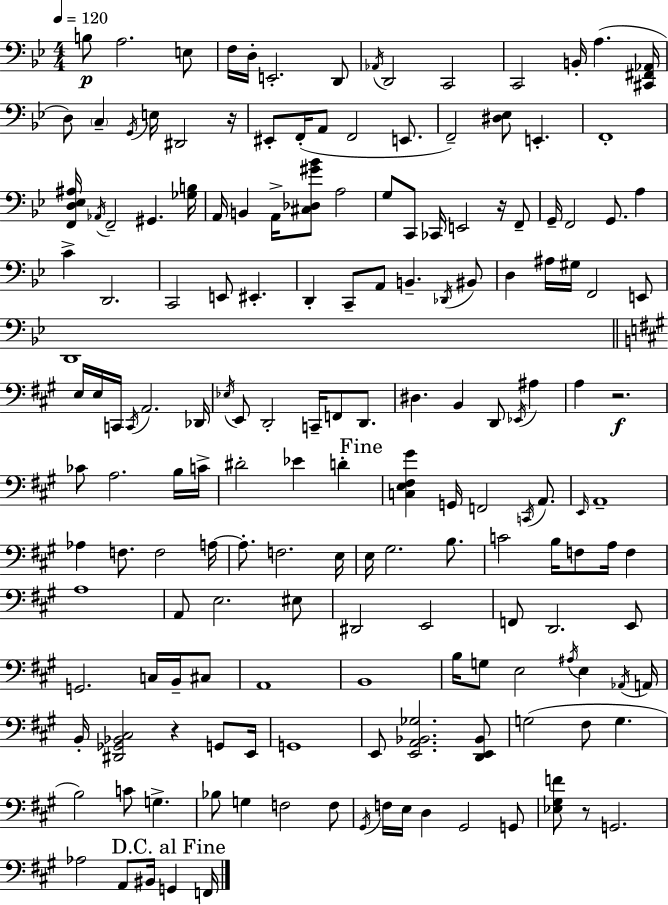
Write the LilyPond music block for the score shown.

{
  \clef bass
  \numericTimeSignature
  \time 4/4
  \key bes \major
  \tempo 4 = 120
  b8\p a2. e8 | f16 d16-. e,2.-. d,8 | \acciaccatura { aes,16 } d,2 c,2 | c,2 b,16-. a4.( <cis, fis, aes,>16 | \break d8) \parenthesize c4-- \acciaccatura { g,16 } e16 dis,2 r16 | eis,8-. f,16-.( a,8 f,2 e,8. | f,2--) <dis ees>8 e,4.-. | f,1-. | \break <f, d ees ais>16 \acciaccatura { aes,16 } f,2-- gis,4. <ges b>16 | a,16 b,4 a,16-> <cis des gis' bes'>8 a2 | g8 c,8 ces,16 e,2 r16 f,8-- | g,16-- f,2 g,8. a4 | \break c'4-> d,2. | c,2 e,8 eis,4.-. | d,4-. c,8-- a,8 b,4.-- \acciaccatura { des,16 } bis,8 | d4 ais16 gis16 f,2 e,8 | \break d,1 | \bar "||" \break \key a \major e16 e16 c,16 \acciaccatura { c,16 } a,2. des,16 | \acciaccatura { ees16 } e,8 d,2-. c,16-- f,8 d,8. | dis4. b,4 d,8 \acciaccatura { ees,16 } ais4 | a4 r2.\f | \break ces'8 a2. b16 c'16-> | dis'2-. ees'4 d'4-. | \once \override Score.RehearsalMark.break-visibility = #begin-of-line-invisible \once \override Score.RehearsalMark.self-alignment-X = #RIGHT \mark "Fine" <c e fis gis'>4 g,16 f,2 \acciaccatura { c,16 } a,8. | \grace { e,16 } a,1-- | \break aes4 f8. f2 a16~ | a8.-. f2. e16 | e16 gis2. b8. | c'2 b16 f8 a16 f4 | \break a1 | a,8 e2. eis8 | dis,2 e,2 | f,8 d,2. e,8 | \break g,2. c16 b,16-- cis8 | a,1 | b,1 | b16 g8 e2 \acciaccatura { ais16 } e4 \acciaccatura { aes,16 } a,16 | \break b,16-. <dis, ges, bes, cis>2 r4 g,8 e,16 | g,1 | e,8 <e, a, bes, ges>2. <d, e, bes,>8 | g2( fis8 g4. | \break b2) c'8 g4.-> | bes8 g4 f2 f8 | \acciaccatura { gis,16 } f16 e16 d4 gis,2 g,8 | <ees gis f'>8 r8 g,2. | \break aes2 a,8 bis,16 g,4 f,16 | \once \override Score.RehearsalMark.break-visibility = #begin-of-line-invisible \once \override Score.RehearsalMark.self-alignment-X = #RIGHT \mark "D.C. al Fine" \bar "|."
}